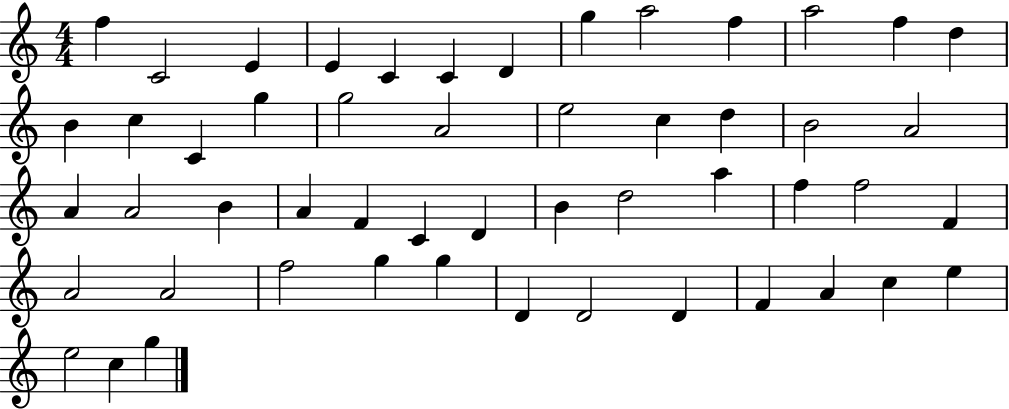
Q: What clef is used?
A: treble